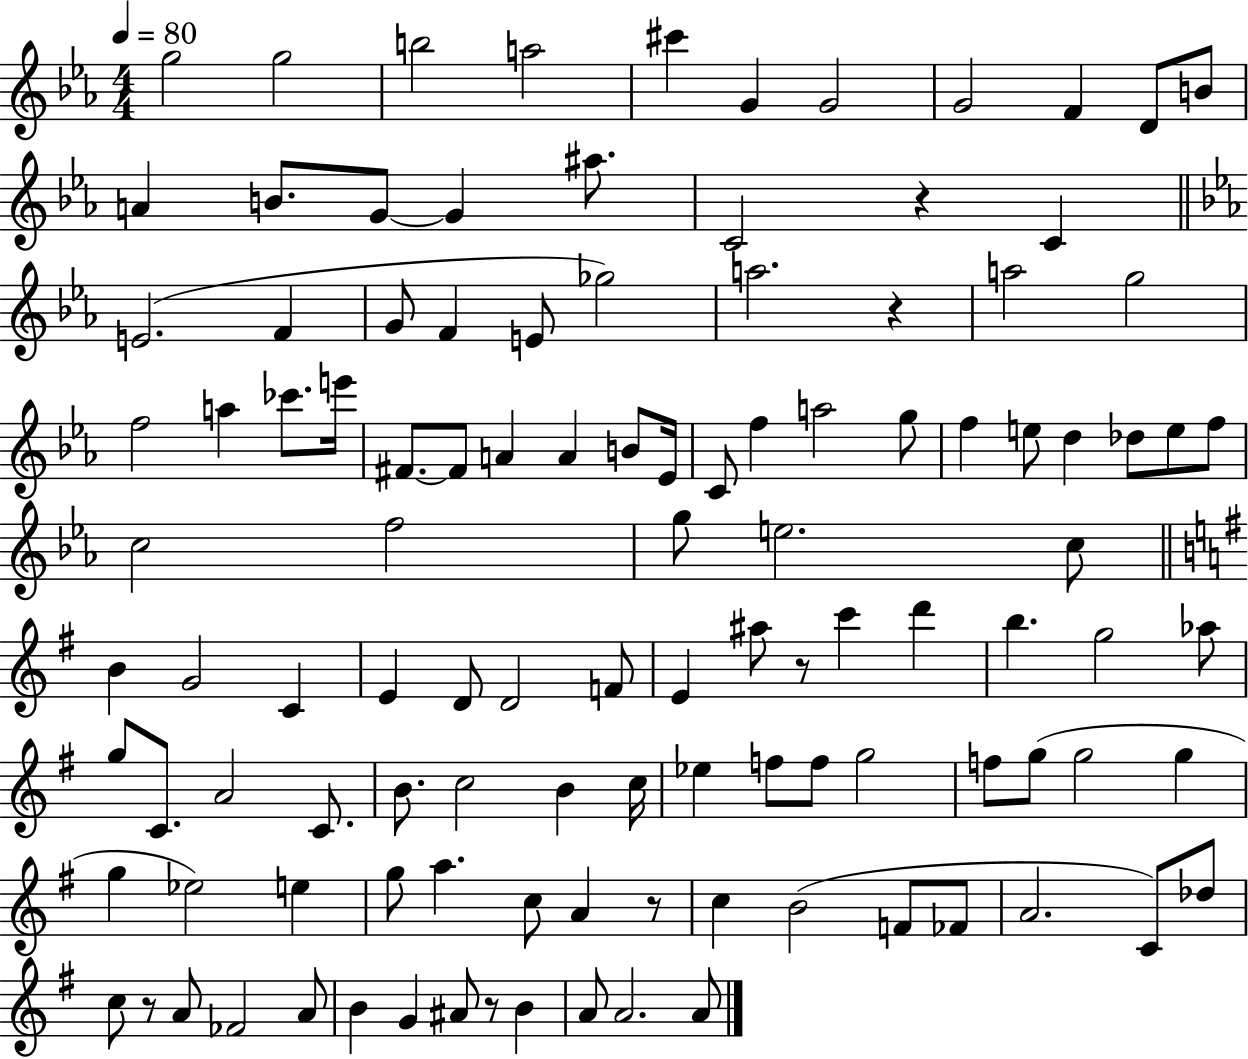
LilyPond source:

{
  \clef treble
  \numericTimeSignature
  \time 4/4
  \key ees \major
  \tempo 4 = 80
  g''2 g''2 | b''2 a''2 | cis'''4 g'4 g'2 | g'2 f'4 d'8 b'8 | \break a'4 b'8. g'8~ g'4 ais''8. | c'2 r4 c'4 | \bar "||" \break \key ees \major e'2.( f'4 | g'8 f'4 e'8 ges''2) | a''2. r4 | a''2 g''2 | \break f''2 a''4 ces'''8. e'''16 | fis'8.~ fis'8 a'4 a'4 b'8 ees'16 | c'8 f''4 a''2 g''8 | f''4 e''8 d''4 des''8 e''8 f''8 | \break c''2 f''2 | g''8 e''2. c''8 | \bar "||" \break \key g \major b'4 g'2 c'4 | e'4 d'8 d'2 f'8 | e'4 ais''8 r8 c'''4 d'''4 | b''4. g''2 aes''8 | \break g''8 c'8. a'2 c'8. | b'8. c''2 b'4 c''16 | ees''4 f''8 f''8 g''2 | f''8 g''8( g''2 g''4 | \break g''4 ees''2) e''4 | g''8 a''4. c''8 a'4 r8 | c''4 b'2( f'8 fes'8 | a'2. c'8) des''8 | \break c''8 r8 a'8 fes'2 a'8 | b'4 g'4 ais'8 r8 b'4 | a'8 a'2. a'8 | \bar "|."
}